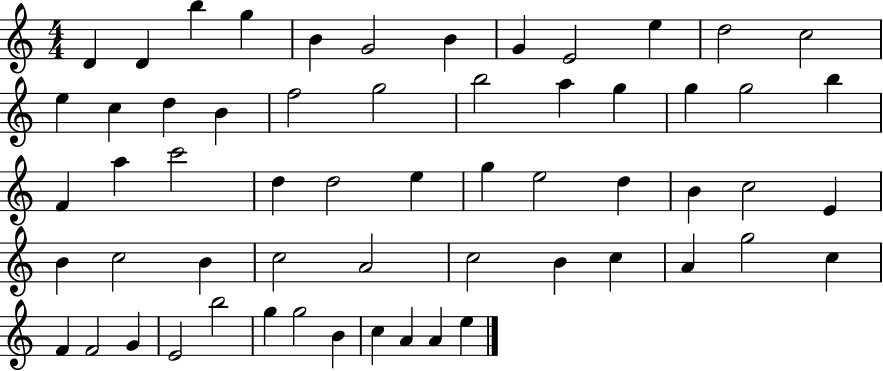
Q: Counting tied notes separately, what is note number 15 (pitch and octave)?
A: D5